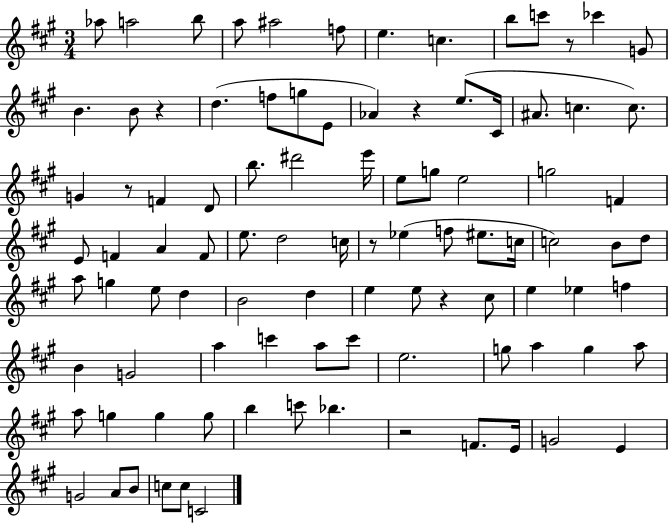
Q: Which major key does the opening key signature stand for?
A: A major